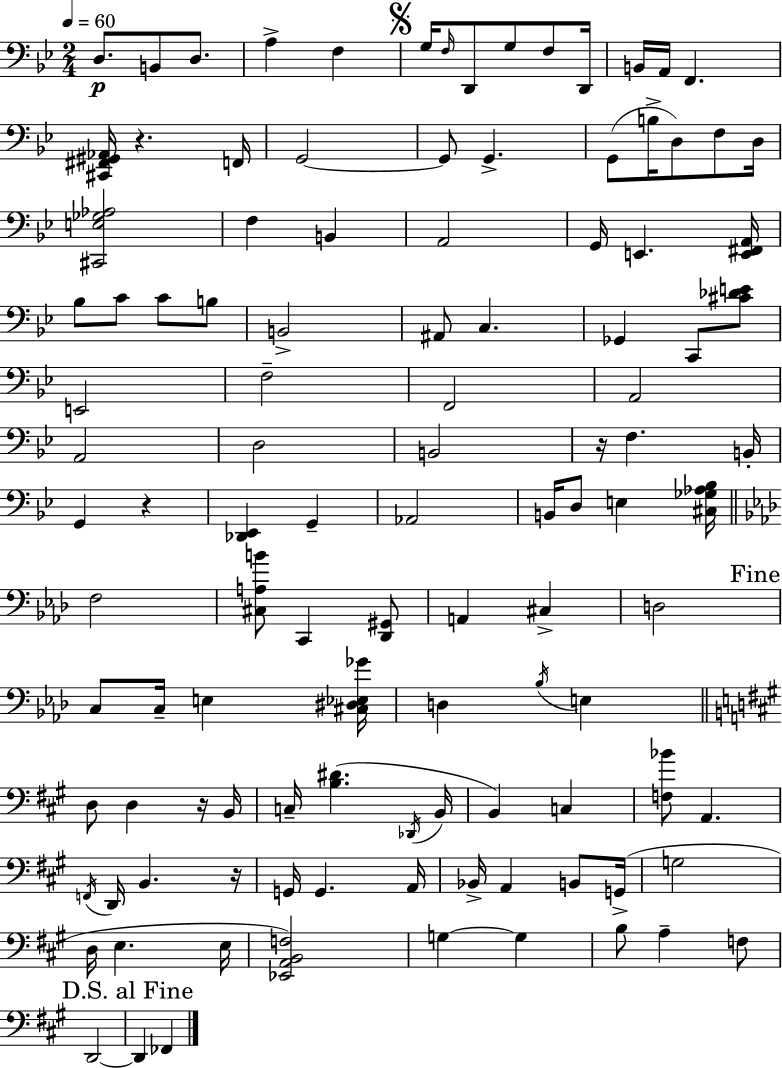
X:1
T:
M:2/4
L:1/8
Q:1/4=60
K:Gm clef=bass
!p!D,3/2 =B,, D,3/2 | !accent!A,2 F,2 !segno!| G,/2 {F,/2} D,, G, F, D,,/2 | =B,,/2 A,,/2 F,,3 |
[^C,,^F,,^G,,_A,,]/2 z3 =F,,/2 | G,,4- | G,, !accent!G,,3 | (G,, !accent!=B,/2 D,) F, D,/2 |
[^C,,=E,_G,_A,]4 | F,2 =B,,2 | A,,4 | G,,/2 =E,,3 [=E,,^F,,A,,]/2 |
B, C C =B, | !accent!=B,,4 | ^A,, C,3 | _G,,2 C,, [^C_D=E] |
=E,,4 | !tenuto!F,4 | F,,4 | A,,4 |
A,,4 | D,4 | =B,,4 | z/2 F,3 .=B,,/2 |
G,,2 z2 | [_D,,E,,]2 !tenuto!G,,2 | _A,,4 | =B,,/2 D, =E,2 [^C,_G,_A,_B,]/2 ||
K:Ab clef=bass
F,4 | [^C,=A,=B] =C,,2 [D,,^G,,] | =A,,2 !accent!^C,2 | =D,4 "^Fine"|
C, !tenuto!C,/2 =E,2 [^C,^D,_E,_G]/2 | =D,2 {/B,/2} =E,2 ||
K:A clef=bass
D, D,2 z/2 B,,/2 | !tenuto!=C,/2 ([B,^D]3 {/_D,,/2} B,,/2 | B,,2) =C,2 | [=F,_B] A,,3 |
{/=F,,/2} D,,/2 B,,3 z/2 | =G,,/2 =G,,3 A,,/2 | !accent!_B,,/2 A,,2 =B,, (!accent!=G,,/2 | =G,4 |
D,/2 E,3 E,/2 | [_E,,A,,B,,=F,]4) | =G,2- =G,2 | B, !tenuto!A,2 =F, |
D,,4- | D,,2 _F,,2 "^D.S. al Fine"|]